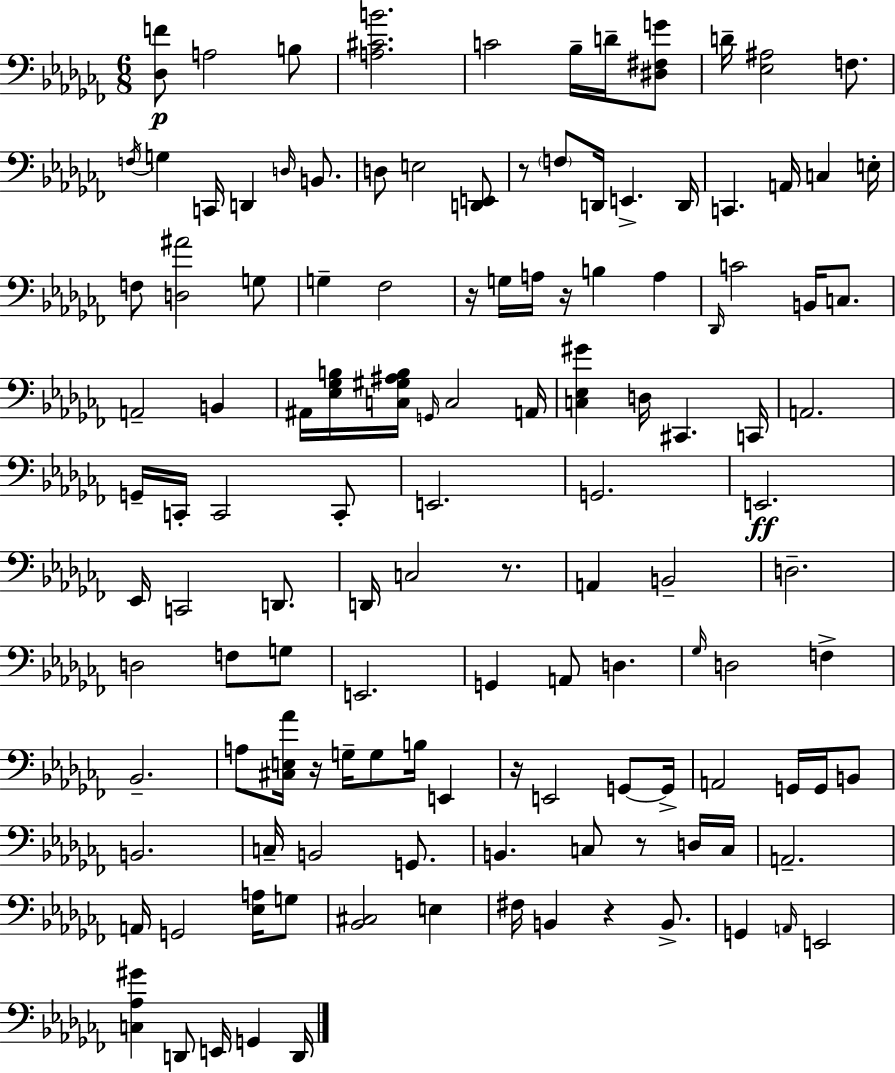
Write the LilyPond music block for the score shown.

{
  \clef bass
  \numericTimeSignature
  \time 6/8
  \key aes \minor
  <des f'>8\p a2 b8 | <a cis' b'>2. | c'2 bes16-- d'16-- <dis fis g'>8 | d'16-- <ees ais>2 f8. | \break \acciaccatura { f16 } g4 c,16 d,4 \grace { d16 } b,8. | d8 e2 <d, e,>8 | r8 \parenthesize f8 d,16 e,4.-> d,16 | c,4. a,16 c4 e16-. | \break f8 <d ais'>2 g8 | g4-- fes2 | r16 g16 a16 r16 b4 a4 | \grace { des,16 } c'2 b,16 c8. | \break a,2-- b,4 | ais,16 <ees ges b>16 <c gis ais b>16 \grace { g,16 } c2 a,16 | <c ees gis'>4 d16 cis,4. c,16 | a,2. | \break g,16-- c,16-. c,2 c,8-. | e,2. | g,2. | e,2.\ff | \break ees,16 c,2 d,8. | d,16 c2 r8. | a,4 b,2-- | d2.-- | \break d2 f8 g8 | e,2. | g,4 a,8 d4. | \grace { ges16 } d2 f4-> | \break bes,2.-- | a8 <cis e aes'>16 r16 g16-- g8 b16 e,4 | r16 e,2 g,8~ g,16-> | a,2 g,16 g,16 b,8 | \break b,2. | c16-- b,2 g,8. | b,4. c8 r8 d16 c16 | a,2.-- | \break a,16 g,2 <ees a>16 g8 | <bes, cis>2 e4 | fis16 b,4 r4 b,8.-> | g,4 \grace { a,16 } e,2 | \break <c aes gis'>4 d,8 e,16 g,4 d,16 | \bar "|."
}